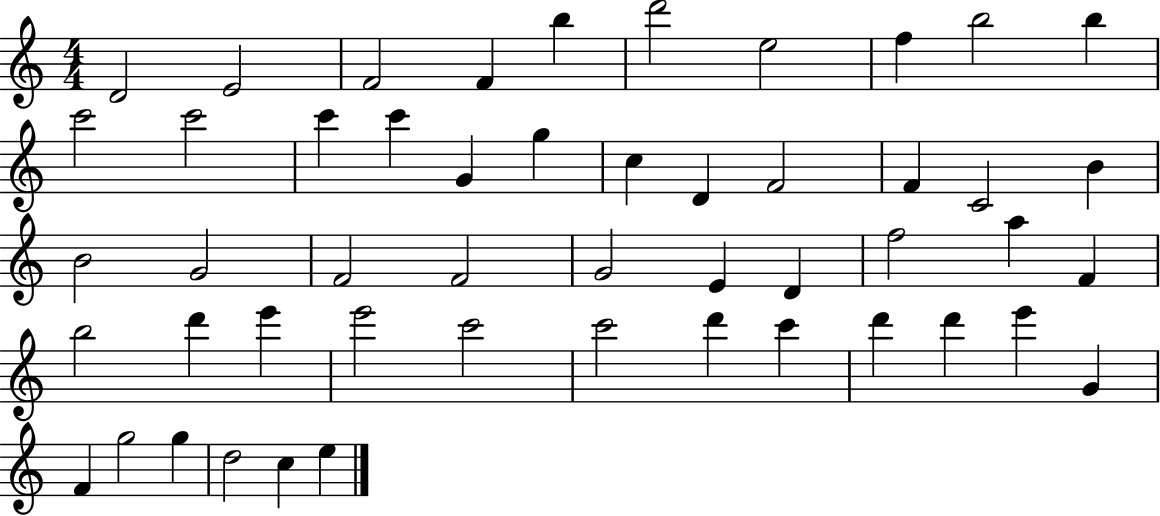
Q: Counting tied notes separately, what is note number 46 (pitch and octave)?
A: G5